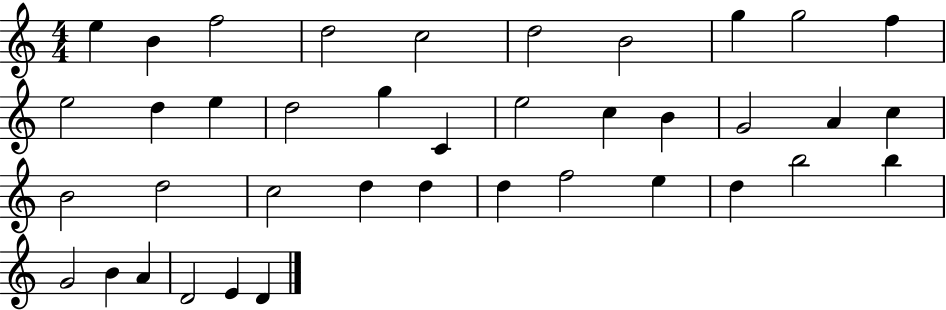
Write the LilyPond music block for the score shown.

{
  \clef treble
  \numericTimeSignature
  \time 4/4
  \key c \major
  e''4 b'4 f''2 | d''2 c''2 | d''2 b'2 | g''4 g''2 f''4 | \break e''2 d''4 e''4 | d''2 g''4 c'4 | e''2 c''4 b'4 | g'2 a'4 c''4 | \break b'2 d''2 | c''2 d''4 d''4 | d''4 f''2 e''4 | d''4 b''2 b''4 | \break g'2 b'4 a'4 | d'2 e'4 d'4 | \bar "|."
}